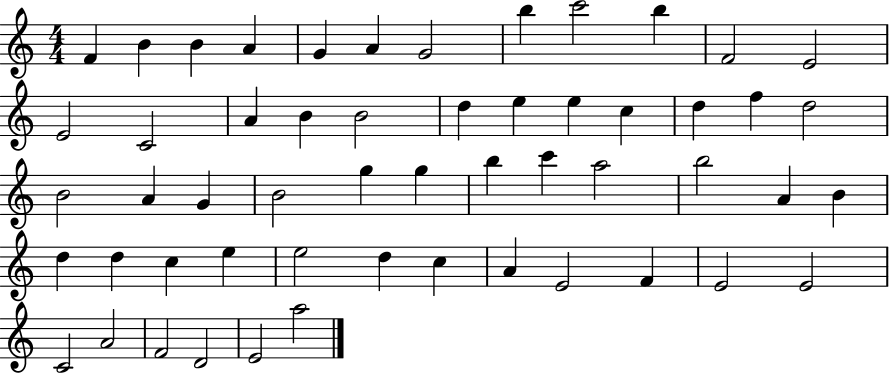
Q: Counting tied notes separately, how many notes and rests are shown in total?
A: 54